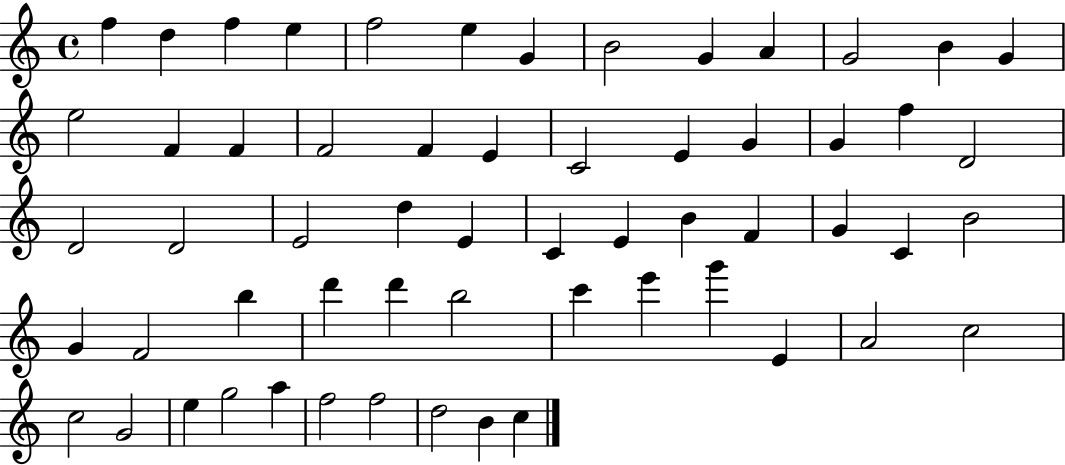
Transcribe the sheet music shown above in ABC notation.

X:1
T:
M:C
L:1/8
K:C
f2 d2 f2 e2 | f4 e2 G2 | B4 G2 A2 | G4 B2 G2 |
e4 F2 F2 | F4 F2 E2 | C4 E2 G2 | G2 f2 D4 |
D4 D4 | E4 d2 E2 | C2 E2 B2 F2 | G2 C2 B4 |
G2 F4 b2 | d'2 d'2 b4 | c'2 e'2 g'2 E2 | A4 c4 |
c4 G4 | e2 g4 a2 | f4 f4 | d4 B2 c2 |]